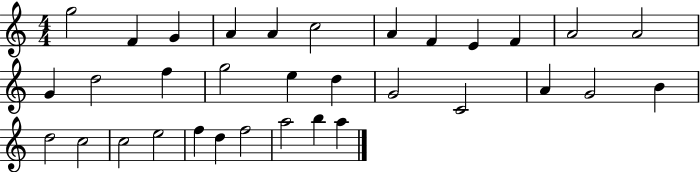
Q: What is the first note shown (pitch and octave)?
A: G5